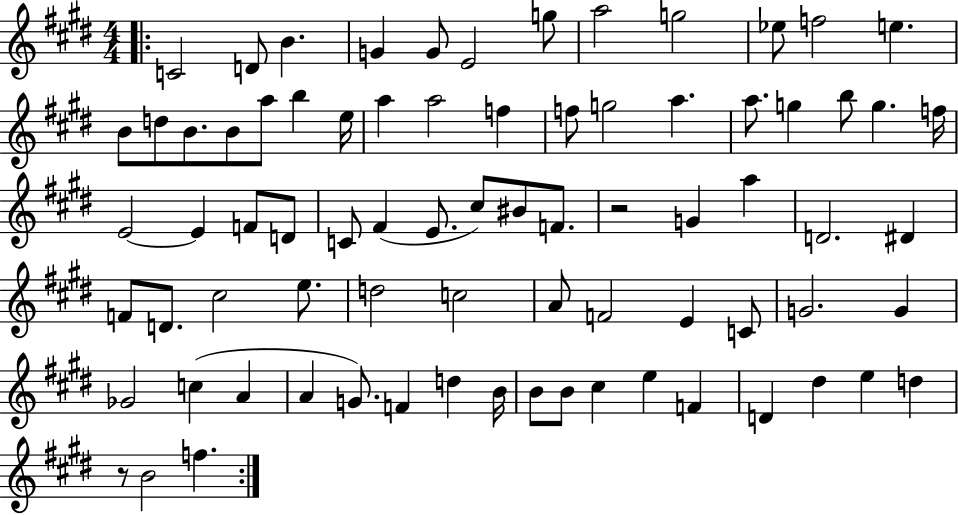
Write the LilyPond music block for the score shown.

{
  \clef treble
  \numericTimeSignature
  \time 4/4
  \key e \major
  \repeat volta 2 { \bar ".|:" c'2 d'8 b'4. | g'4 g'8 e'2 g''8 | a''2 g''2 | ees''8 f''2 e''4. | \break b'8 d''8 b'8. b'8 a''8 b''4 e''16 | a''4 a''2 f''4 | f''8 g''2 a''4. | a''8. g''4 b''8 g''4. f''16 | \break e'2~ e'4 f'8 d'8 | c'8 fis'4( e'8. cis''8) bis'8 f'8. | r2 g'4 a''4 | d'2. dis'4 | \break f'8 d'8. cis''2 e''8. | d''2 c''2 | a'8 f'2 e'4 c'8 | g'2. g'4 | \break ges'2 c''4( a'4 | a'4 g'8.) f'4 d''4 b'16 | b'8 b'8 cis''4 e''4 f'4 | d'4 dis''4 e''4 d''4 | \break r8 b'2 f''4. | }
}